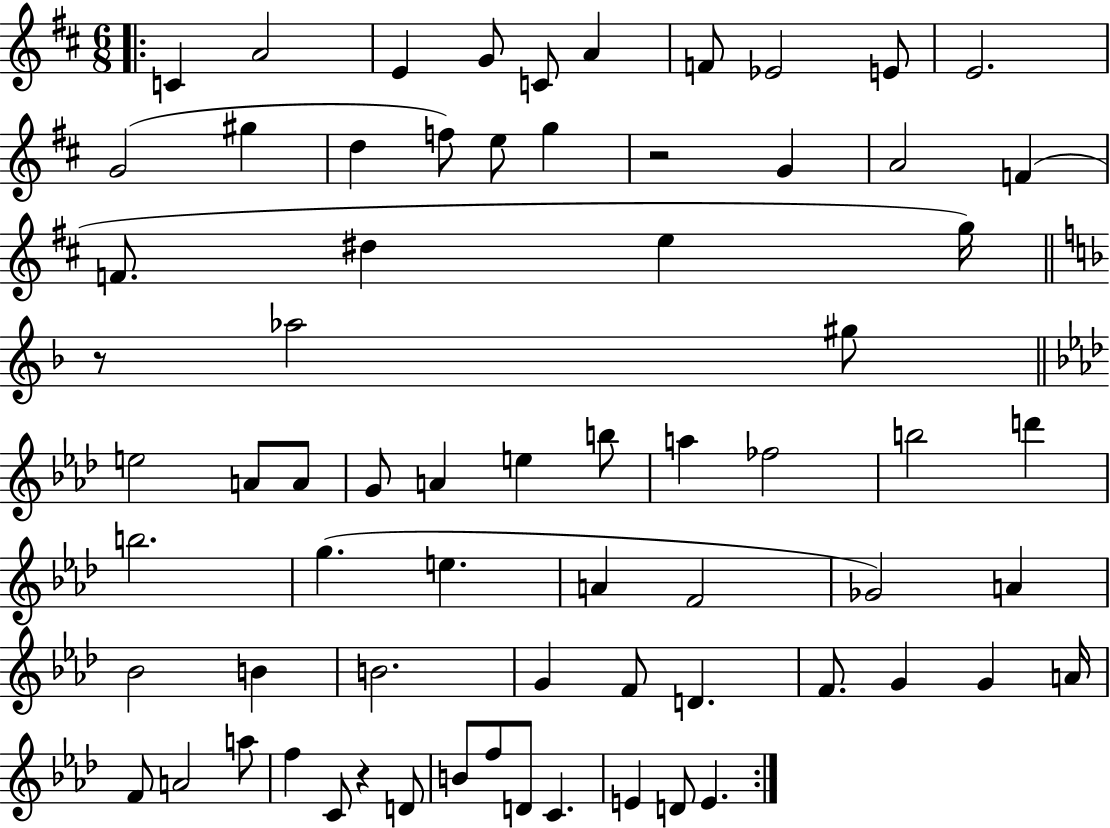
C4/q A4/h E4/q G4/e C4/e A4/q F4/e Eb4/h E4/e E4/h. G4/h G#5/q D5/q F5/e E5/e G5/q R/h G4/q A4/h F4/q F4/e. D#5/q E5/q G5/s R/e Ab5/h G#5/e E5/h A4/e A4/e G4/e A4/q E5/q B5/e A5/q Fb5/h B5/h D6/q B5/h. G5/q. E5/q. A4/q F4/h Gb4/h A4/q Bb4/h B4/q B4/h. G4/q F4/e D4/q. F4/e. G4/q G4/q A4/s F4/e A4/h A5/e F5/q C4/e R/q D4/e B4/e F5/e D4/e C4/q. E4/q D4/e E4/q.